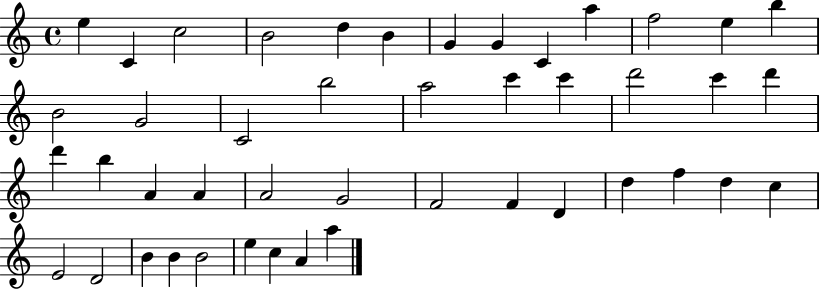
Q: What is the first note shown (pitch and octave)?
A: E5